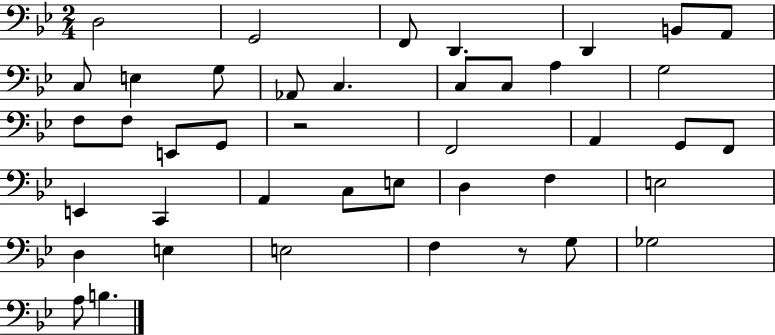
D3/h G2/h F2/e D2/q. D2/q B2/e A2/e C3/e E3/q G3/e Ab2/e C3/q. C3/e C3/e A3/q G3/h F3/e F3/e E2/e G2/e R/h F2/h A2/q G2/e F2/e E2/q C2/q A2/q C3/e E3/e D3/q F3/q E3/h D3/q E3/q E3/h F3/q R/e G3/e Gb3/h A3/e B3/q.